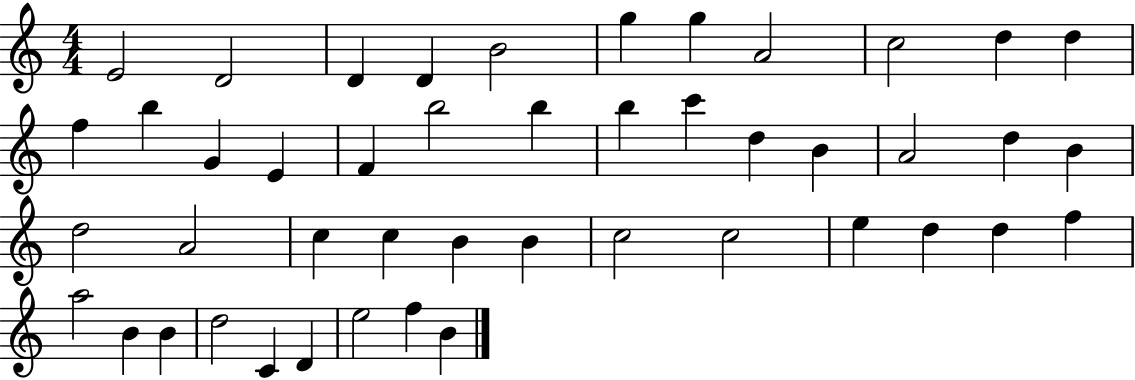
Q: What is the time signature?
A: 4/4